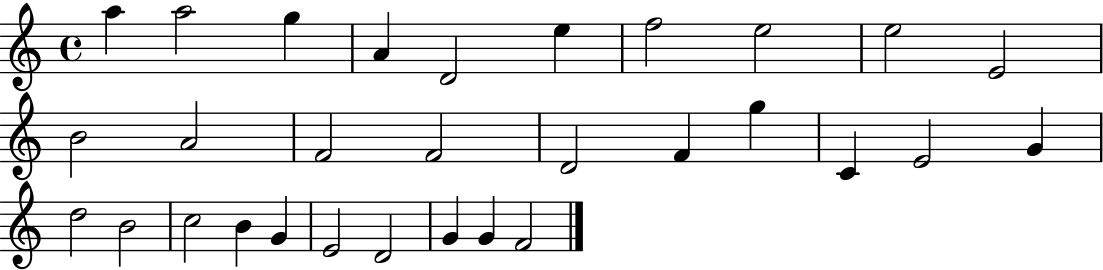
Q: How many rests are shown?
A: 0